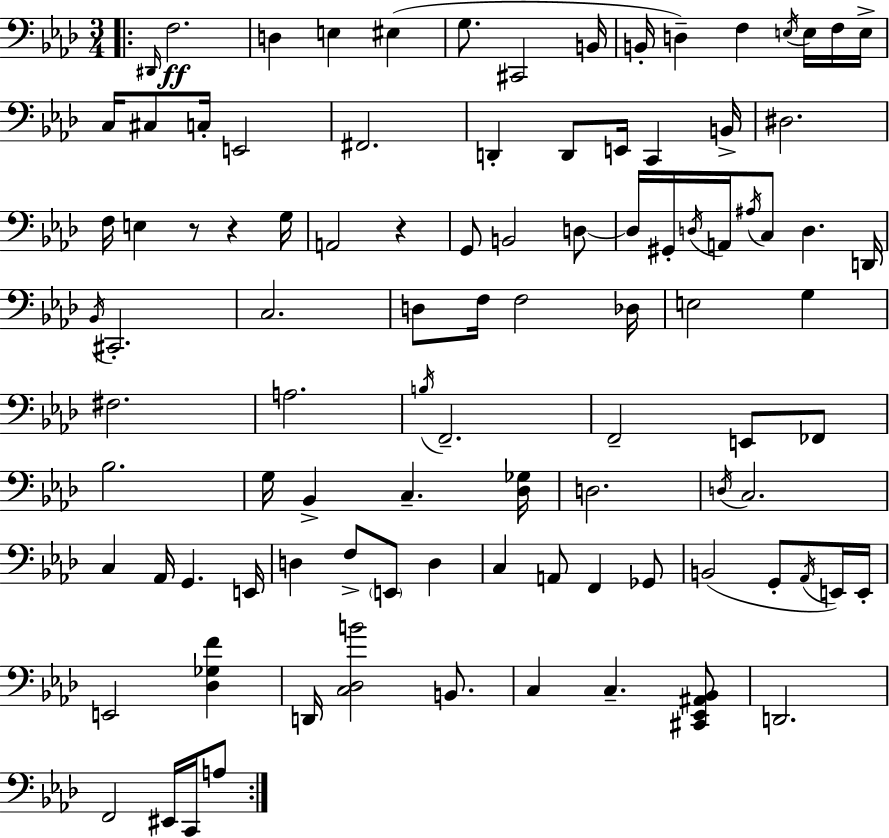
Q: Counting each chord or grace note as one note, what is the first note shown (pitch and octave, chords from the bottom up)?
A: D#2